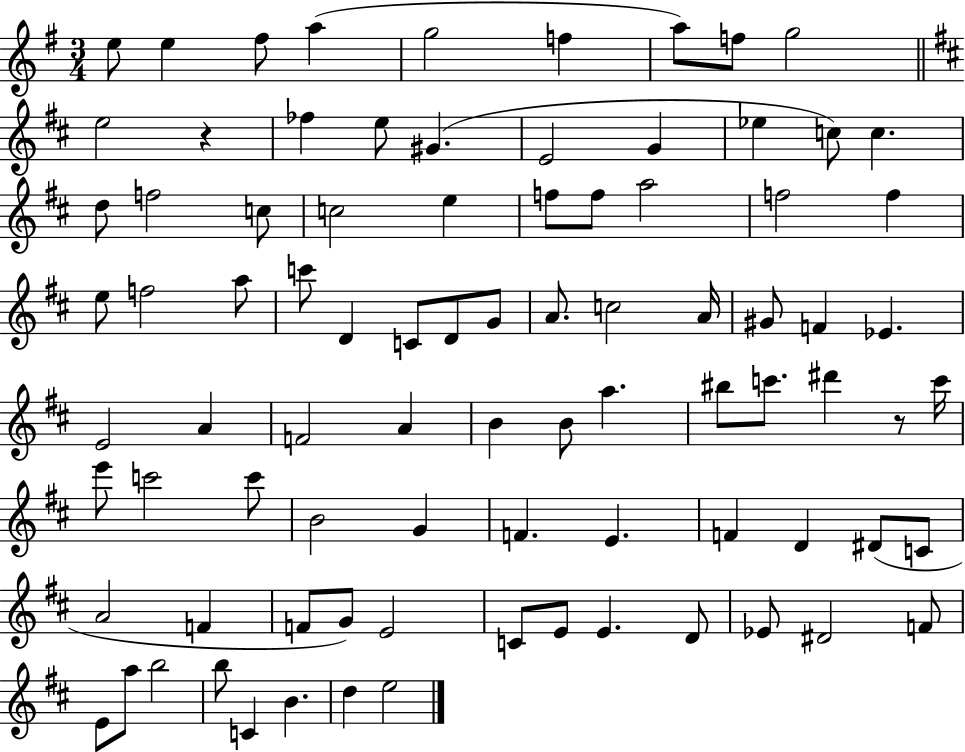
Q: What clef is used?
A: treble